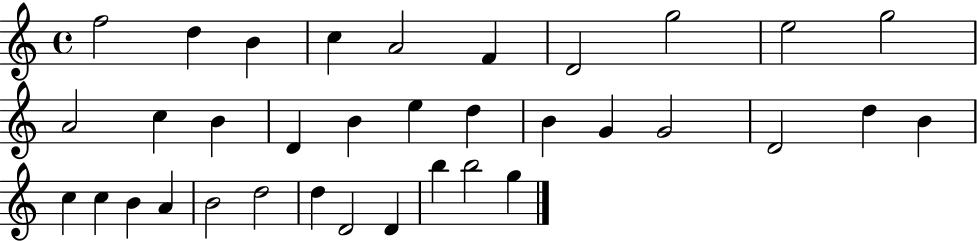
{
  \clef treble
  \time 4/4
  \defaultTimeSignature
  \key c \major
  f''2 d''4 b'4 | c''4 a'2 f'4 | d'2 g''2 | e''2 g''2 | \break a'2 c''4 b'4 | d'4 b'4 e''4 d''4 | b'4 g'4 g'2 | d'2 d''4 b'4 | \break c''4 c''4 b'4 a'4 | b'2 d''2 | d''4 d'2 d'4 | b''4 b''2 g''4 | \break \bar "|."
}